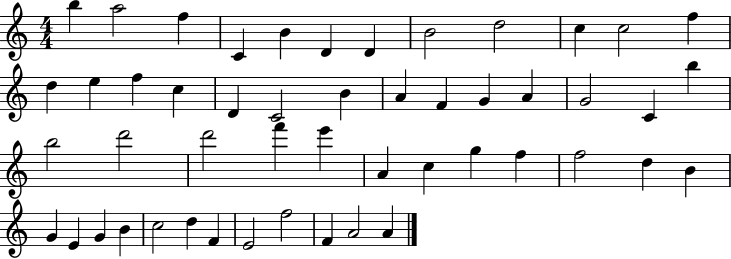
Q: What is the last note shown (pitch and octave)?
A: A4